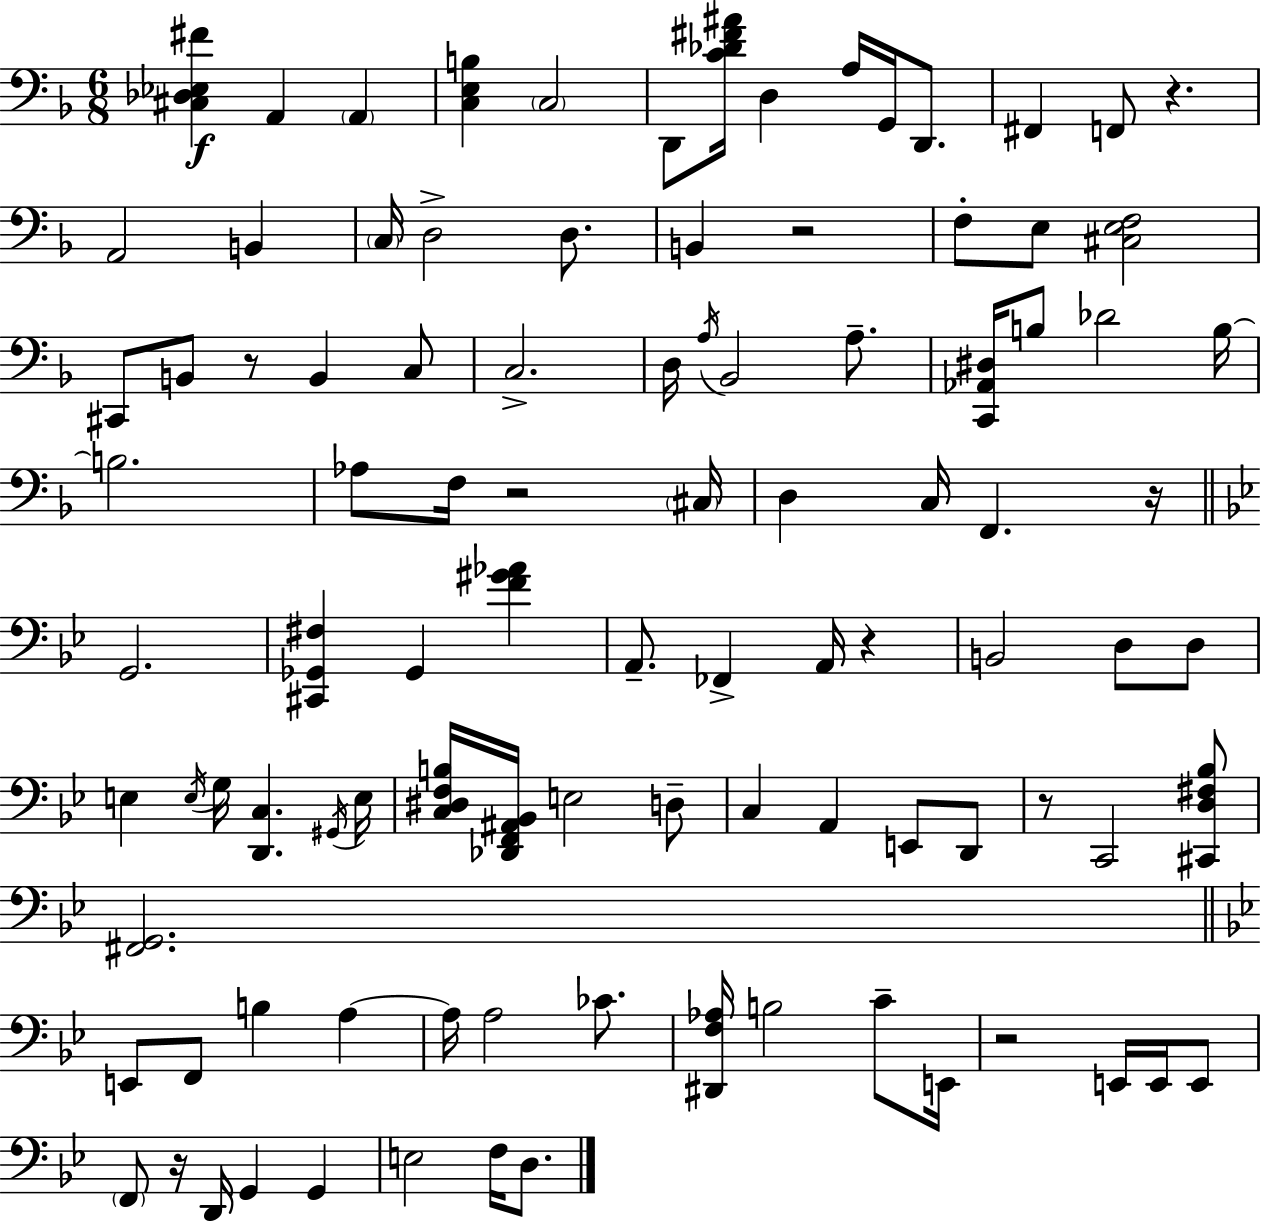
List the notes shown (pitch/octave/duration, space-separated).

[C#3,Db3,Eb3,F#4]/q A2/q A2/q [C3,E3,B3]/q C3/h D2/e [C4,Db4,F#4,A#4]/s D3/q A3/s G2/s D2/e. F#2/q F2/e R/q. A2/h B2/q C3/s D3/h D3/e. B2/q R/h F3/e E3/e [C#3,E3,F3]/h C#2/e B2/e R/e B2/q C3/e C3/h. D3/s {A3/s} Bb2/h A3/e. [C2,Ab2,D#3]/s B3/e Db4/h B3/s B3/h. Ab3/e F3/s R/h C#3/s D3/q C3/s F2/q. R/s G2/h. [C#2,Gb2,F#3]/q Gb2/q [F4,G#4,Ab4]/q A2/e. Fb2/q A2/s R/q B2/h D3/e D3/e E3/q {E3/s} G3/s [D2,C3]/q. {G#2/s} E3/s [C3,D#3,F3,B3]/s [Db2,F2,A#2,Bb2]/s E3/h D3/e C3/q A2/q E2/e D2/e R/e C2/h [C#2,D3,F#3,Bb3]/e [F#2,G2]/h. E2/e F2/e B3/q A3/q A3/s A3/h Cb4/e. [D#2,F3,Ab3]/s B3/h C4/e E2/s R/h E2/s E2/s E2/e F2/e R/s D2/s G2/q G2/q E3/h F3/s D3/e.